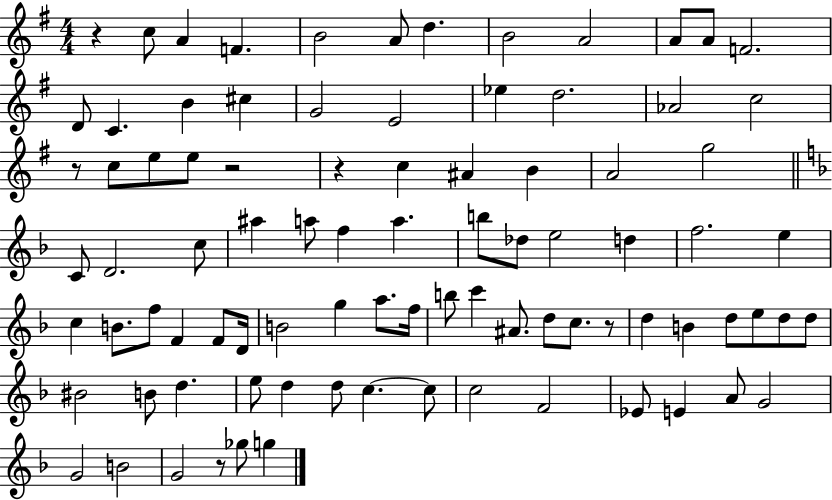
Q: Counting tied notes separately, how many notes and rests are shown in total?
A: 88